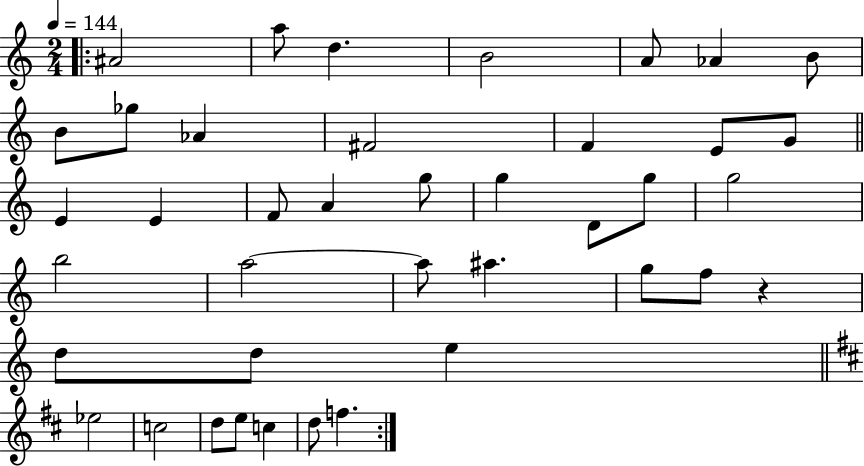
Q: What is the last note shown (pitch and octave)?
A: F5